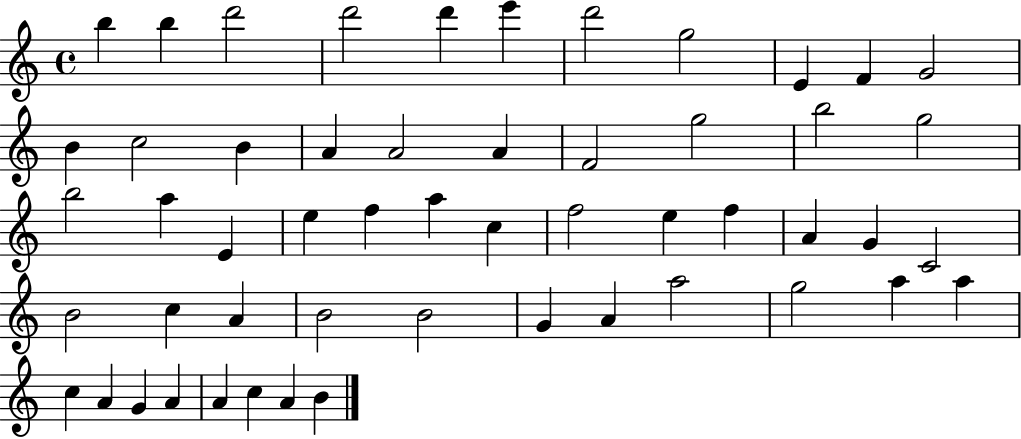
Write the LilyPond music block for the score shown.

{
  \clef treble
  \time 4/4
  \defaultTimeSignature
  \key c \major
  b''4 b''4 d'''2 | d'''2 d'''4 e'''4 | d'''2 g''2 | e'4 f'4 g'2 | \break b'4 c''2 b'4 | a'4 a'2 a'4 | f'2 g''2 | b''2 g''2 | \break b''2 a''4 e'4 | e''4 f''4 a''4 c''4 | f''2 e''4 f''4 | a'4 g'4 c'2 | \break b'2 c''4 a'4 | b'2 b'2 | g'4 a'4 a''2 | g''2 a''4 a''4 | \break c''4 a'4 g'4 a'4 | a'4 c''4 a'4 b'4 | \bar "|."
}